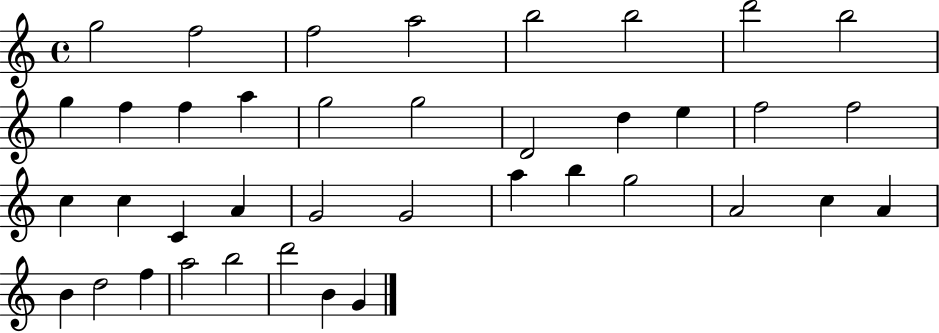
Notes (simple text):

G5/h F5/h F5/h A5/h B5/h B5/h D6/h B5/h G5/q F5/q F5/q A5/q G5/h G5/h D4/h D5/q E5/q F5/h F5/h C5/q C5/q C4/q A4/q G4/h G4/h A5/q B5/q G5/h A4/h C5/q A4/q B4/q D5/h F5/q A5/h B5/h D6/h B4/q G4/q